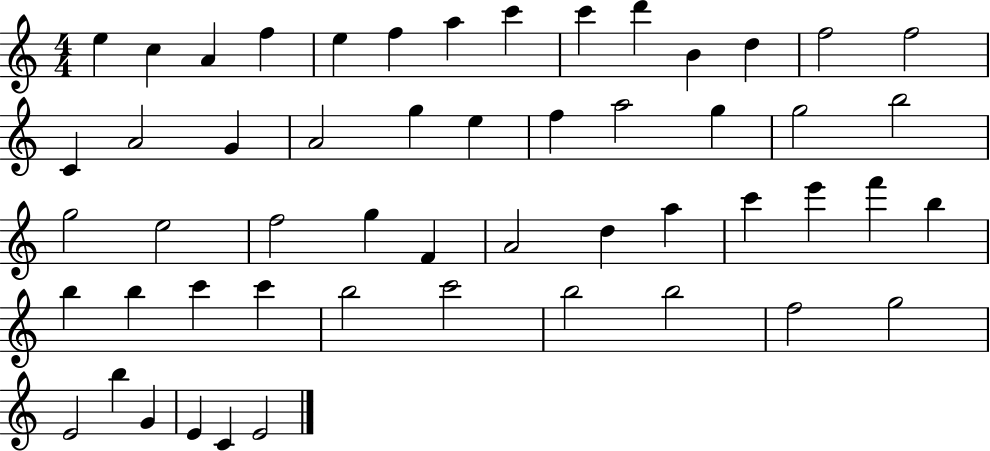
X:1
T:
M:4/4
L:1/8
K:C
e2 c2 A2 f2 | e2 f2 a2 c'2 | c'2 d'2 B2 d2 | f4 f4 |
C2 A4 G2 | A4 g2 e2 | f2 a4 g2 | g4 b4 |
g4 e4 | f4 g2 F2 | A4 d2 a2 | c'2 e'2 f'2 b2 |
b2 b2 c'2 c'2 | b4 c'4 | b4 b4 | f4 g4 |
E4 b2 G2 | E2 C2 E4 |]